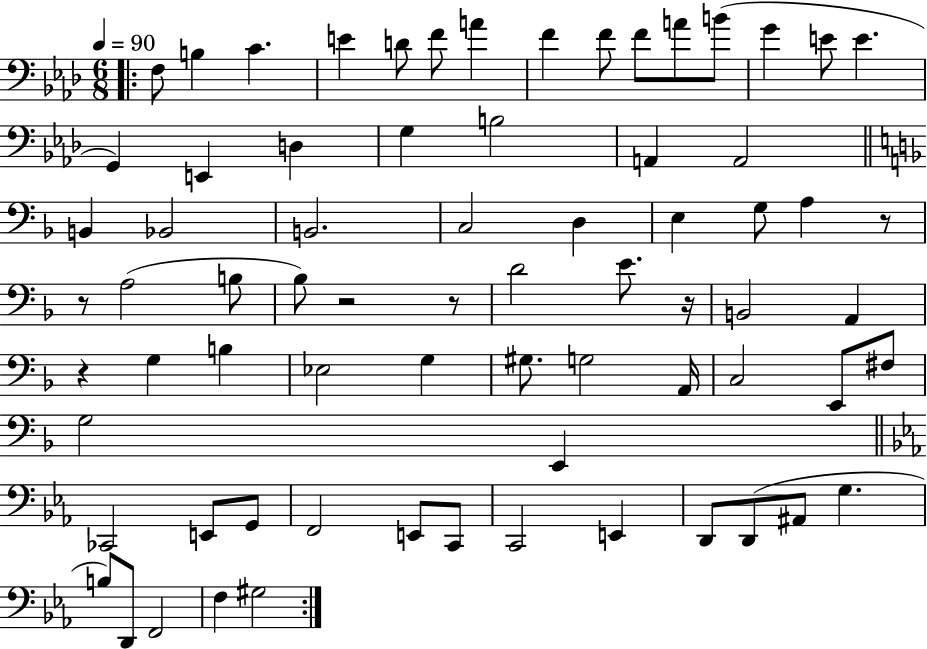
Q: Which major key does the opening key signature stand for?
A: Ab major